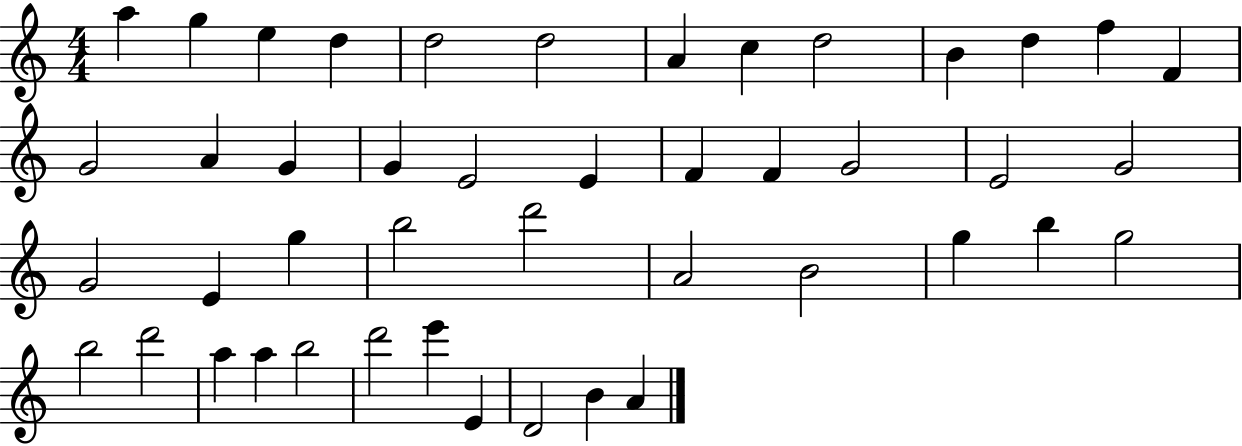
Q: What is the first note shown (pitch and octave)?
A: A5